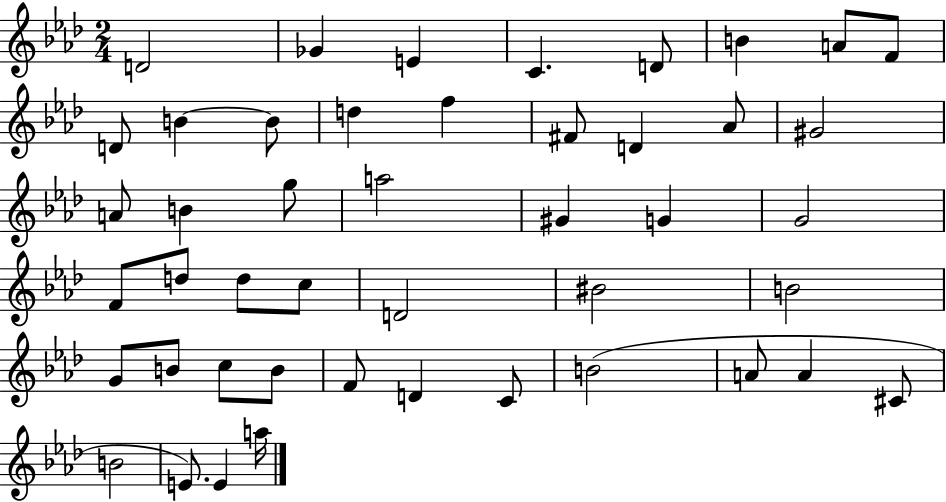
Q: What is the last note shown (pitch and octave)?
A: A5